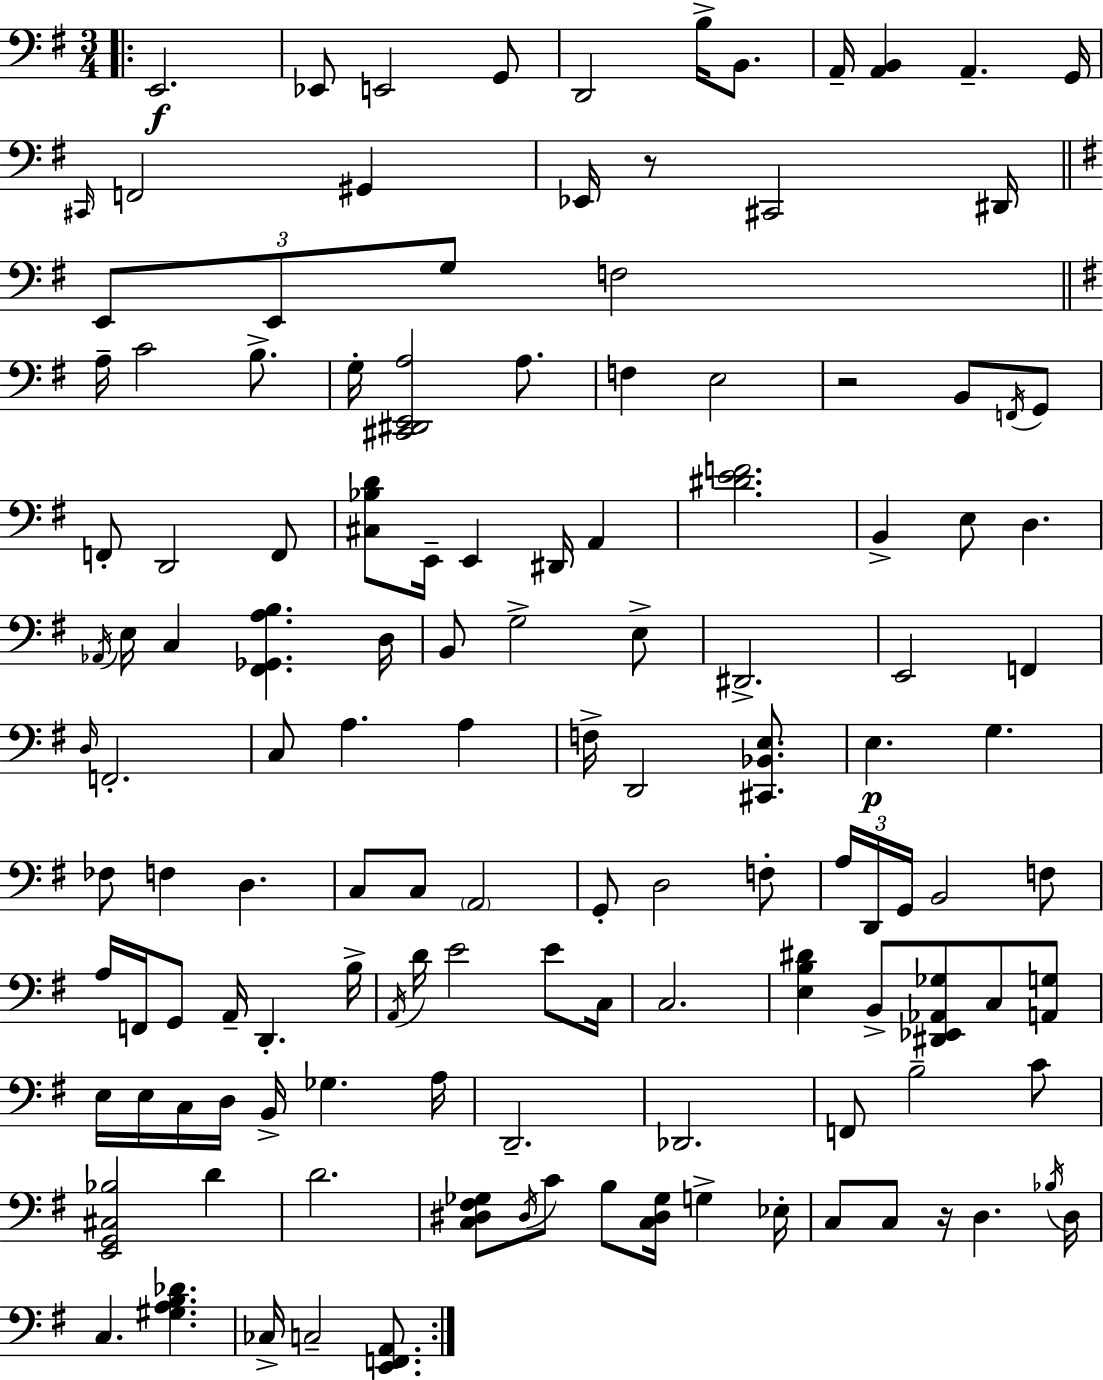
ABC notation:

X:1
T:
M:3/4
L:1/8
K:Em clef=bass
|: !f!E,,6 | _E,, =E,,4 G,, | D,,4 !accent!B,/2 B,,3/2 | !tenuto!A,,/2 [A,,B,,]2 !tenuto!A,,3 G,,/2 |
{^C,,/2} =F,,4 ^G,,2 | _E,,/2 z ^C,,4 ^D,,/2 ||
K:Em clef=bass
(3E,, E,, G, =F,4 ||
K:G clef=bass
!tenuto!A,/2 C4 !accent!B,3/2 | .G,/2 [^C,,^D,,E,,A,]4 A,3/2 | =F,2 E,4 | z4 B,, {/=F,,/2} G,, |
.=F,, D,,4 =F,, | [^C,_B,D] !tenuto!E,,/2 E,,2 ^D,,/2 A,,2 | [^DE=F]6 | !accent!B,,2 E, D,3 |
{/_A,,/2} E,/2 C,2 [F,,_G,,=A,B,]3 D,/2 | B,, !accent!G,4 !accent!E, | !accent!^D,,6 | E,,4 =F,,2 |
{D,/2} .=F,,6 | C, A,3 A,2 | !accent!=F,/2 D,,4 [^C,,_B,,E,]3/2 | !p!E,3 G,3 |
_F, =F,2 D,3 | C, C, A,,4 | .G,, D,4 .=F, | (3A,/2 D,,/2 G,,/2 B,,4 =F, |
A,/2 =F,,/2 G,, !tenuto!A,,/2 .D,,3 !accent!B,/2 | {/A,,/2} D/2 E4 E C,/2 | C,6 | [E,B,^D]2 !accent!B,, [^D,,_E,,_A,,_G,] C, [=A,,=G,] |
E,/2 E,/2 C,/2 D,/2 !accent!B,,/2 _G,3 A,/2 | !tenuto!D,,6 | _D,,6 | =F,, !tenuto!B,4 C |
[E,,G,,^C,_B,]4 D2 | D6 | [C,^D,F,_G,] {/^D,/2} C B, [C,^D,_G,]/2 !accent!=G,2 ._E,/2 | C, C, z/2 D,3 {/_B,/2} D,/2 |
C,3 [^G,A,B,_D]3 | !accent!_C,/2 !tenuto!=C,4 [E,,=F,,A,,]3/2 :|